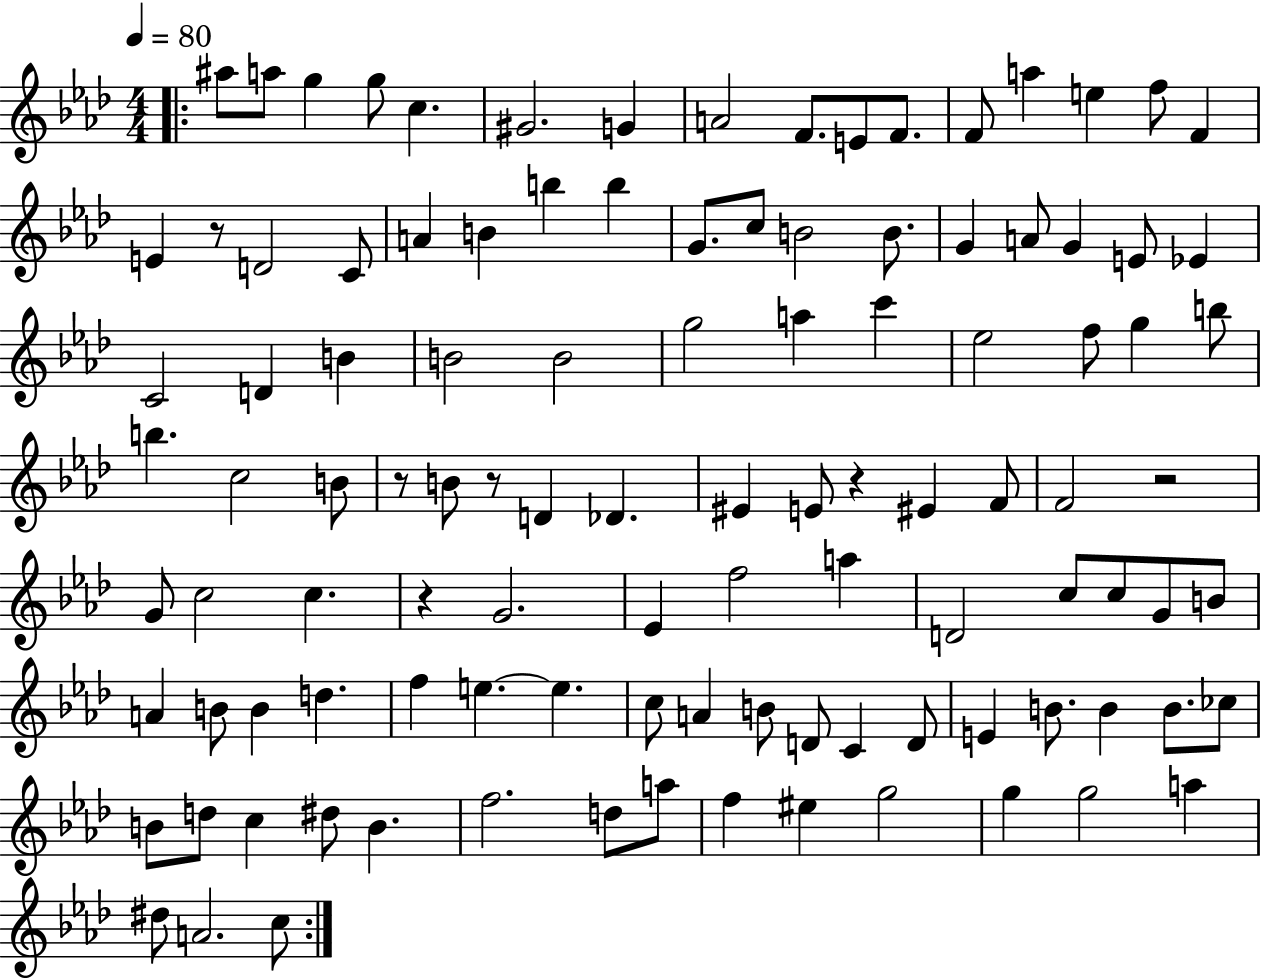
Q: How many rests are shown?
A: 6